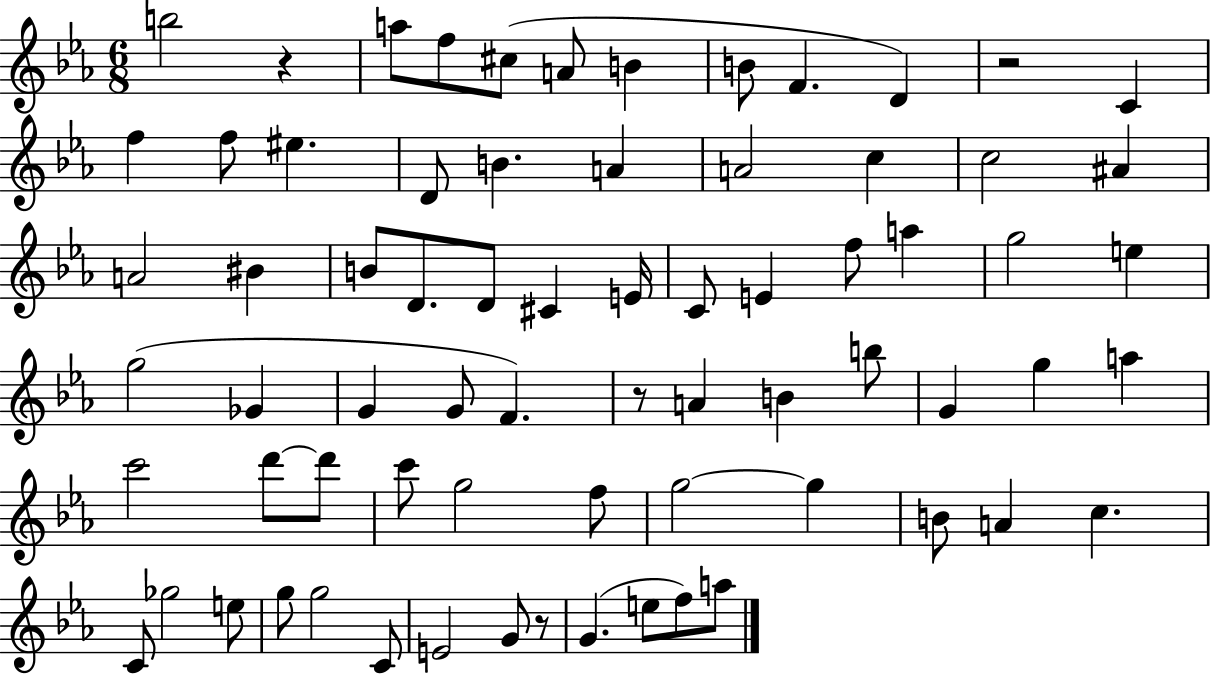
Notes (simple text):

B5/h R/q A5/e F5/e C#5/e A4/e B4/q B4/e F4/q. D4/q R/h C4/q F5/q F5/e E#5/q. D4/e B4/q. A4/q A4/h C5/q C5/h A#4/q A4/h B#4/q B4/e D4/e. D4/e C#4/q E4/s C4/e E4/q F5/e A5/q G5/h E5/q G5/h Gb4/q G4/q G4/e F4/q. R/e A4/q B4/q B5/e G4/q G5/q A5/q C6/h D6/e D6/e C6/e G5/h F5/e G5/h G5/q B4/e A4/q C5/q. C4/e Gb5/h E5/e G5/e G5/h C4/e E4/h G4/e R/e G4/q. E5/e F5/e A5/e